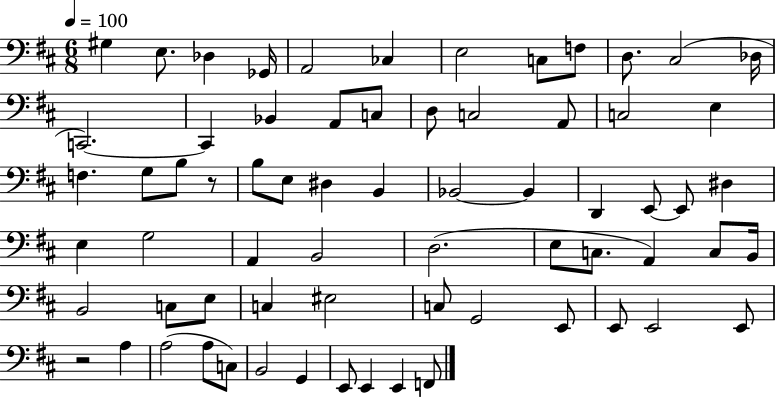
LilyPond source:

{
  \clef bass
  \numericTimeSignature
  \time 6/8
  \key d \major
  \tempo 4 = 100
  gis4 e8. des4 ges,16 | a,2 ces4 | e2 c8 f8 | d8. cis2( des16 | \break c,2.~) | c,4 bes,4 a,8 c8 | d8 c2 a,8 | c2 e4 | \break f4. g8 b8 r8 | b8 e8 dis4 b,4 | bes,2~ bes,4 | d,4 e,8~ e,8 dis4 | \break e4 g2 | a,4 b,2 | d2.( | e8 c8. a,4) c8 b,16 | \break b,2 c8 e8 | c4 eis2 | c8 g,2 e,8 | e,8 e,2 e,8 | \break r2 a4 | a2( a8 c8) | b,2 g,4 | e,8 e,4 e,4 f,8 | \break \bar "|."
}